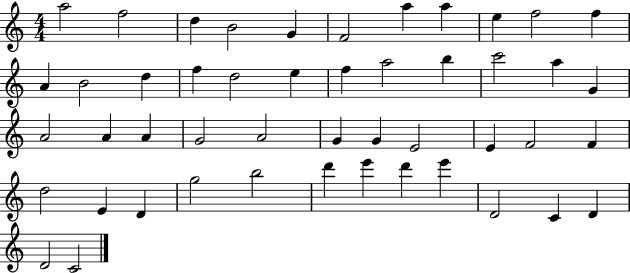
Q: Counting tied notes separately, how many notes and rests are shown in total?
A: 48